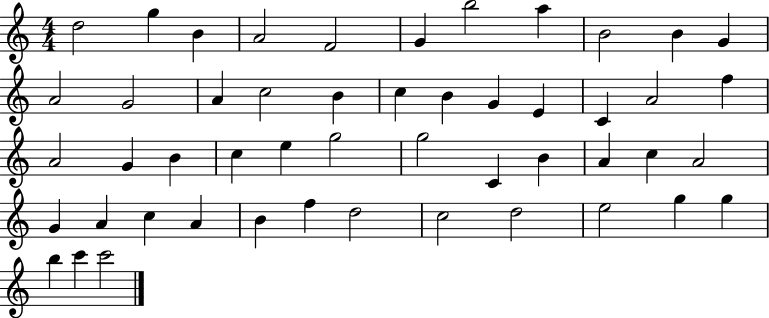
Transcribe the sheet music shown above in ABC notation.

X:1
T:
M:4/4
L:1/8
K:C
d4 g2 B2 | A4 F4 | G2 b4 a2 | B4 B2 G2 |
A4 G4 | A2 c4 B2 | c2 B2 G2 E2 | C2 A4 f2 |
A4 G2 B2 | c2 e2 g4 | g4 C2 B2 | A2 c2 A4 |
G2 A2 c2 A2 | B2 f2 d4 | c4 d4 | e4 g2 g2 |
b2 c'2 c'4 |]